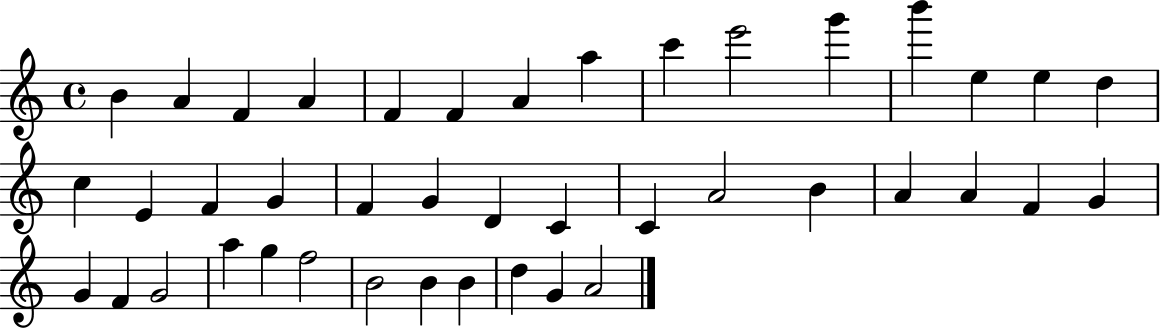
B4/q A4/q F4/q A4/q F4/q F4/q A4/q A5/q C6/q E6/h G6/q B6/q E5/q E5/q D5/q C5/q E4/q F4/q G4/q F4/q G4/q D4/q C4/q C4/q A4/h B4/q A4/q A4/q F4/q G4/q G4/q F4/q G4/h A5/q G5/q F5/h B4/h B4/q B4/q D5/q G4/q A4/h